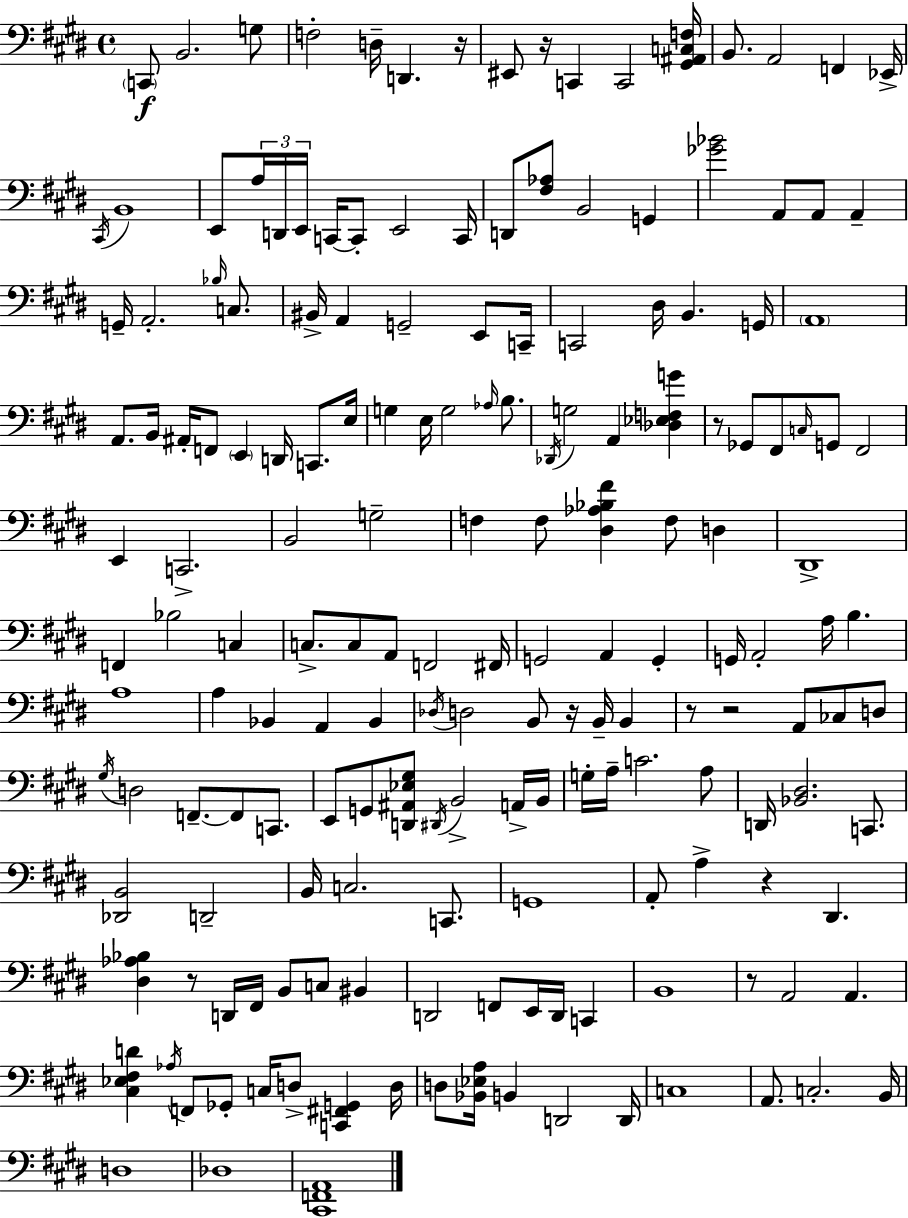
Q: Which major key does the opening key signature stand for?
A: E major